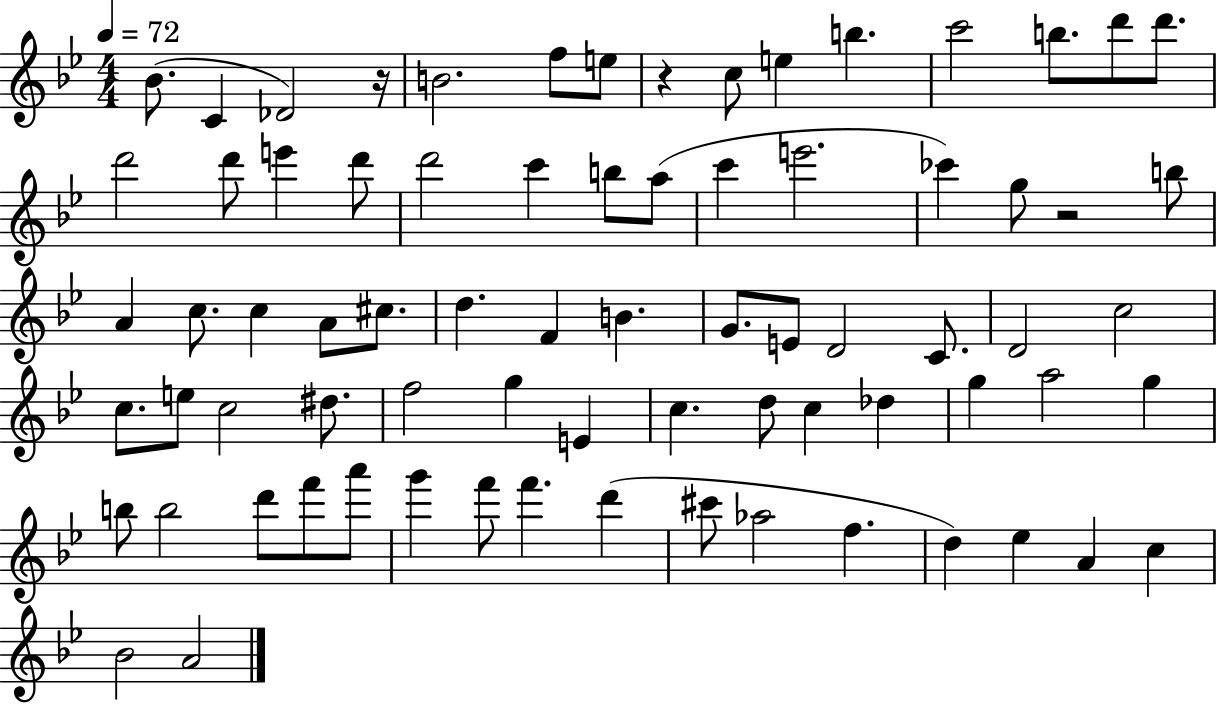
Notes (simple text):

Bb4/e. C4/q Db4/h R/s B4/h. F5/e E5/e R/q C5/e E5/q B5/q. C6/h B5/e. D6/e D6/e. D6/h D6/e E6/q D6/e D6/h C6/q B5/e A5/e C6/q E6/h. Cb6/q G5/e R/h B5/e A4/q C5/e. C5/q A4/e C#5/e. D5/q. F4/q B4/q. G4/e. E4/e D4/h C4/e. D4/h C5/h C5/e. E5/e C5/h D#5/e. F5/h G5/q E4/q C5/q. D5/e C5/q Db5/q G5/q A5/h G5/q B5/e B5/h D6/e F6/e A6/e G6/q F6/e F6/q. D6/q C#6/e Ab5/h F5/q. D5/q Eb5/q A4/q C5/q Bb4/h A4/h